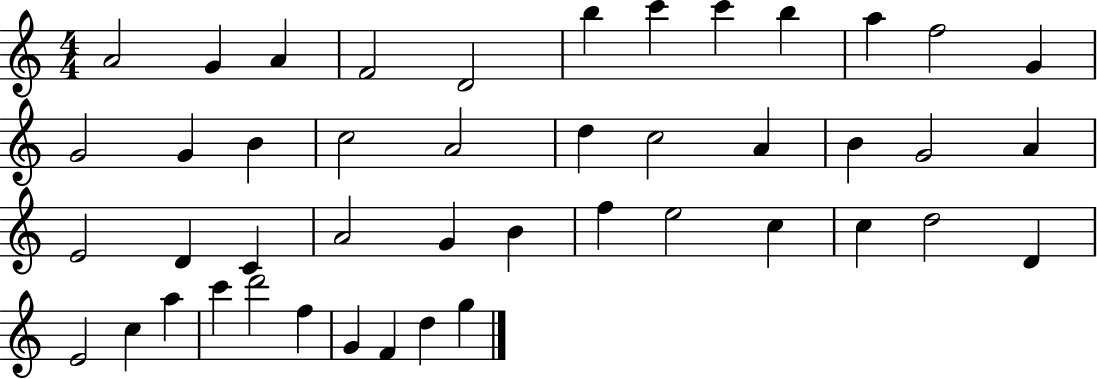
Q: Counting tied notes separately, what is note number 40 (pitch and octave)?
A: D6